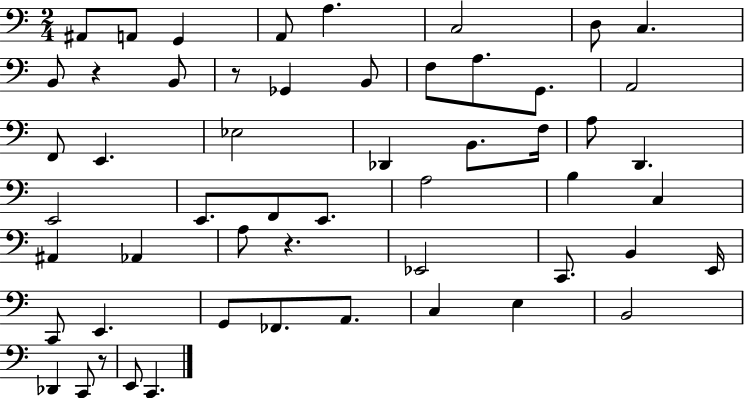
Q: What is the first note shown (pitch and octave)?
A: A#2